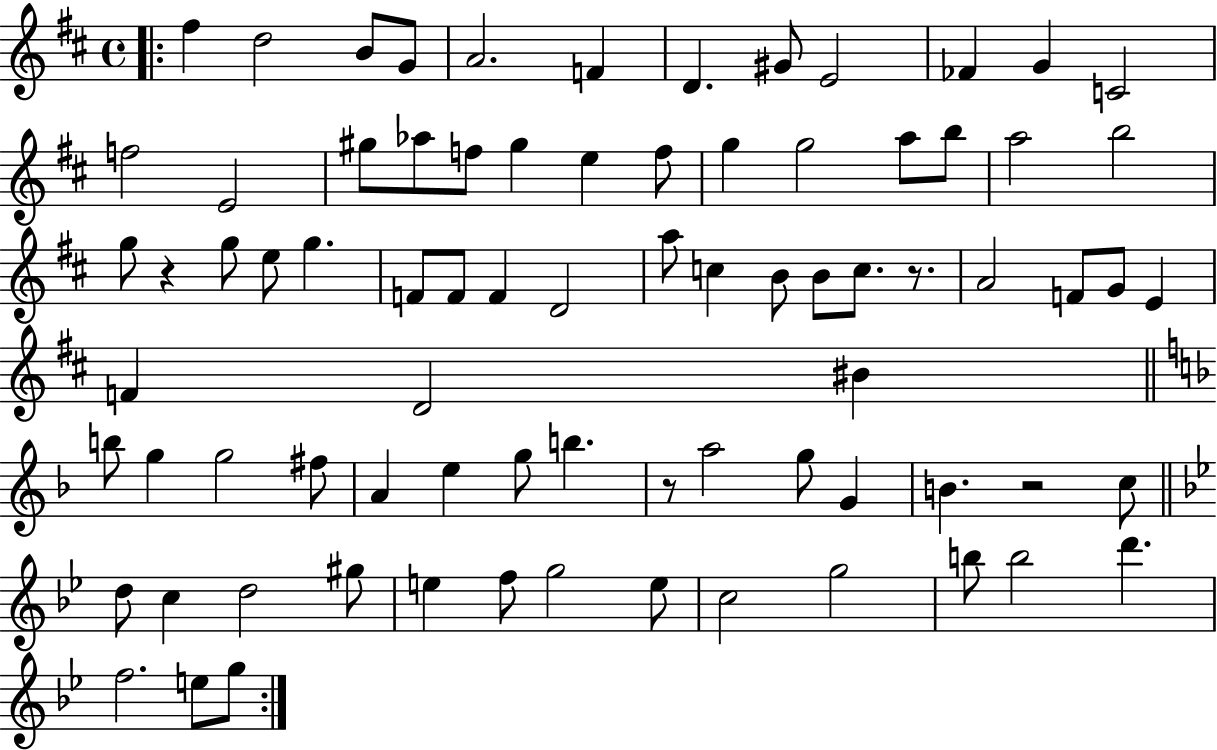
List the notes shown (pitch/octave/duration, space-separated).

F#5/q D5/h B4/e G4/e A4/h. F4/q D4/q. G#4/e E4/h Fb4/q G4/q C4/h F5/h E4/h G#5/e Ab5/e F5/e G#5/q E5/q F5/e G5/q G5/h A5/e B5/e A5/h B5/h G5/e R/q G5/e E5/e G5/q. F4/e F4/e F4/q D4/h A5/e C5/q B4/e B4/e C5/e. R/e. A4/h F4/e G4/e E4/q F4/q D4/h B#4/q B5/e G5/q G5/h F#5/e A4/q E5/q G5/e B5/q. R/e A5/h G5/e G4/q B4/q. R/h C5/e D5/e C5/q D5/h G#5/e E5/q F5/e G5/h E5/e C5/h G5/h B5/e B5/h D6/q. F5/h. E5/e G5/e